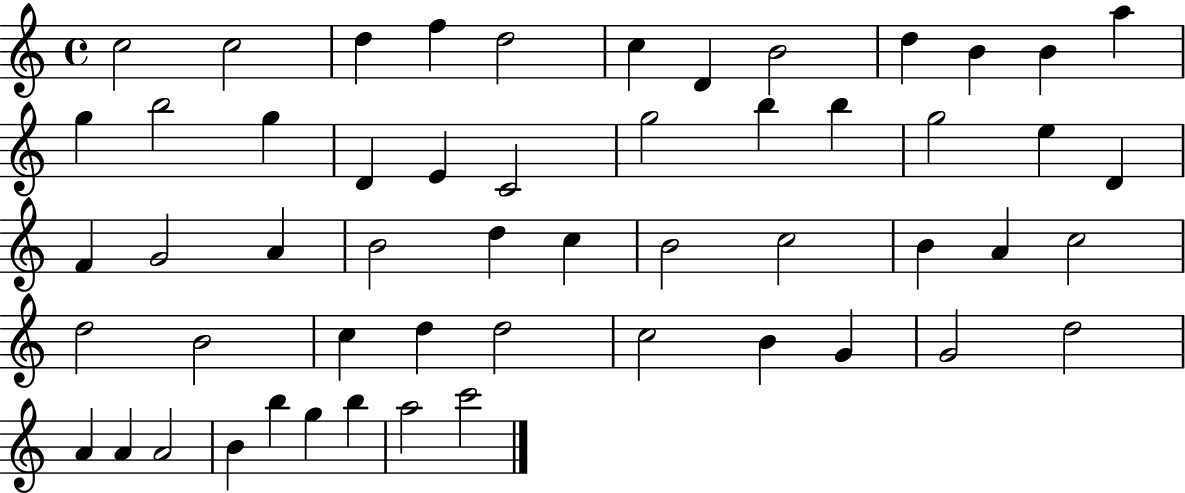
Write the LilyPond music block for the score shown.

{
  \clef treble
  \time 4/4
  \defaultTimeSignature
  \key c \major
  c''2 c''2 | d''4 f''4 d''2 | c''4 d'4 b'2 | d''4 b'4 b'4 a''4 | \break g''4 b''2 g''4 | d'4 e'4 c'2 | g''2 b''4 b''4 | g''2 e''4 d'4 | \break f'4 g'2 a'4 | b'2 d''4 c''4 | b'2 c''2 | b'4 a'4 c''2 | \break d''2 b'2 | c''4 d''4 d''2 | c''2 b'4 g'4 | g'2 d''2 | \break a'4 a'4 a'2 | b'4 b''4 g''4 b''4 | a''2 c'''2 | \bar "|."
}